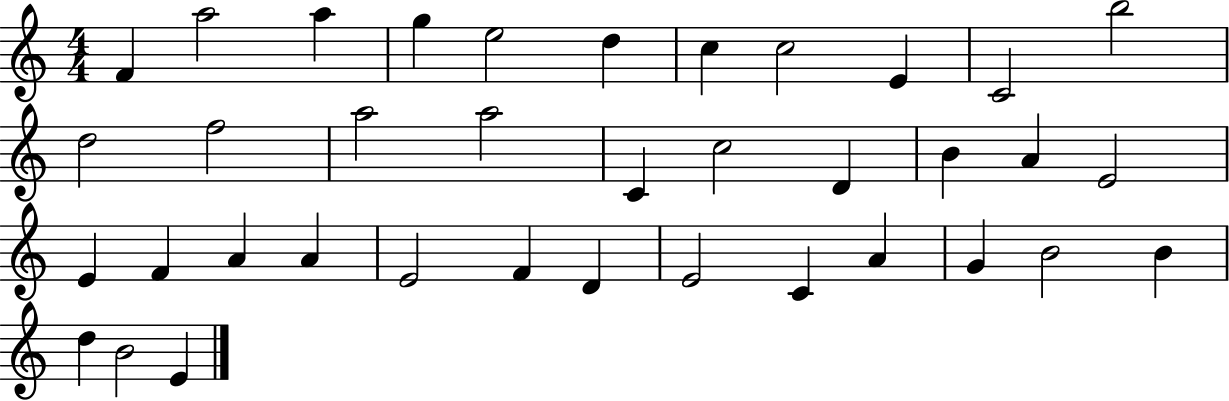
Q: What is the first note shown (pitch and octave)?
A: F4